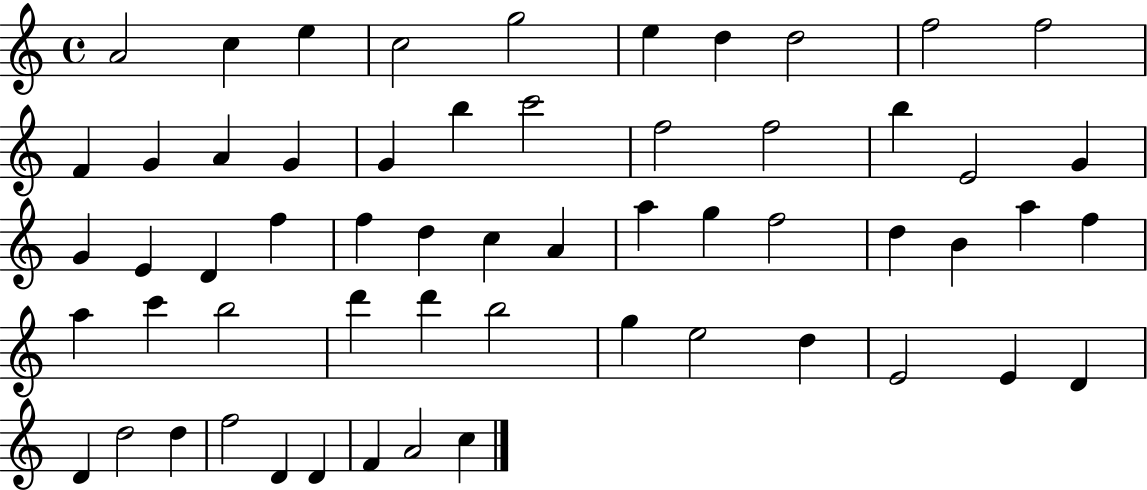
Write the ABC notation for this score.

X:1
T:
M:C
L:1/8
K:C
A4 c2 e2 | c4 g4 | e2 d2 d4 | f4 f4 |
F2 G2 A2 G2 | G2 b2 c'4 | f4 f4 | b2 E4 G2 |
G2 E2 D2 f2 | f2 d2 c2 A2 | a2 g2 f4 | d2 B2 a2 f2 |
a2 c'2 b4 | d'2 d'2 b4 | g2 e4 d2 | E4 E2 D2 |
D2 d4 d2 | f4 D2 D2 | F2 A4 c2 |]